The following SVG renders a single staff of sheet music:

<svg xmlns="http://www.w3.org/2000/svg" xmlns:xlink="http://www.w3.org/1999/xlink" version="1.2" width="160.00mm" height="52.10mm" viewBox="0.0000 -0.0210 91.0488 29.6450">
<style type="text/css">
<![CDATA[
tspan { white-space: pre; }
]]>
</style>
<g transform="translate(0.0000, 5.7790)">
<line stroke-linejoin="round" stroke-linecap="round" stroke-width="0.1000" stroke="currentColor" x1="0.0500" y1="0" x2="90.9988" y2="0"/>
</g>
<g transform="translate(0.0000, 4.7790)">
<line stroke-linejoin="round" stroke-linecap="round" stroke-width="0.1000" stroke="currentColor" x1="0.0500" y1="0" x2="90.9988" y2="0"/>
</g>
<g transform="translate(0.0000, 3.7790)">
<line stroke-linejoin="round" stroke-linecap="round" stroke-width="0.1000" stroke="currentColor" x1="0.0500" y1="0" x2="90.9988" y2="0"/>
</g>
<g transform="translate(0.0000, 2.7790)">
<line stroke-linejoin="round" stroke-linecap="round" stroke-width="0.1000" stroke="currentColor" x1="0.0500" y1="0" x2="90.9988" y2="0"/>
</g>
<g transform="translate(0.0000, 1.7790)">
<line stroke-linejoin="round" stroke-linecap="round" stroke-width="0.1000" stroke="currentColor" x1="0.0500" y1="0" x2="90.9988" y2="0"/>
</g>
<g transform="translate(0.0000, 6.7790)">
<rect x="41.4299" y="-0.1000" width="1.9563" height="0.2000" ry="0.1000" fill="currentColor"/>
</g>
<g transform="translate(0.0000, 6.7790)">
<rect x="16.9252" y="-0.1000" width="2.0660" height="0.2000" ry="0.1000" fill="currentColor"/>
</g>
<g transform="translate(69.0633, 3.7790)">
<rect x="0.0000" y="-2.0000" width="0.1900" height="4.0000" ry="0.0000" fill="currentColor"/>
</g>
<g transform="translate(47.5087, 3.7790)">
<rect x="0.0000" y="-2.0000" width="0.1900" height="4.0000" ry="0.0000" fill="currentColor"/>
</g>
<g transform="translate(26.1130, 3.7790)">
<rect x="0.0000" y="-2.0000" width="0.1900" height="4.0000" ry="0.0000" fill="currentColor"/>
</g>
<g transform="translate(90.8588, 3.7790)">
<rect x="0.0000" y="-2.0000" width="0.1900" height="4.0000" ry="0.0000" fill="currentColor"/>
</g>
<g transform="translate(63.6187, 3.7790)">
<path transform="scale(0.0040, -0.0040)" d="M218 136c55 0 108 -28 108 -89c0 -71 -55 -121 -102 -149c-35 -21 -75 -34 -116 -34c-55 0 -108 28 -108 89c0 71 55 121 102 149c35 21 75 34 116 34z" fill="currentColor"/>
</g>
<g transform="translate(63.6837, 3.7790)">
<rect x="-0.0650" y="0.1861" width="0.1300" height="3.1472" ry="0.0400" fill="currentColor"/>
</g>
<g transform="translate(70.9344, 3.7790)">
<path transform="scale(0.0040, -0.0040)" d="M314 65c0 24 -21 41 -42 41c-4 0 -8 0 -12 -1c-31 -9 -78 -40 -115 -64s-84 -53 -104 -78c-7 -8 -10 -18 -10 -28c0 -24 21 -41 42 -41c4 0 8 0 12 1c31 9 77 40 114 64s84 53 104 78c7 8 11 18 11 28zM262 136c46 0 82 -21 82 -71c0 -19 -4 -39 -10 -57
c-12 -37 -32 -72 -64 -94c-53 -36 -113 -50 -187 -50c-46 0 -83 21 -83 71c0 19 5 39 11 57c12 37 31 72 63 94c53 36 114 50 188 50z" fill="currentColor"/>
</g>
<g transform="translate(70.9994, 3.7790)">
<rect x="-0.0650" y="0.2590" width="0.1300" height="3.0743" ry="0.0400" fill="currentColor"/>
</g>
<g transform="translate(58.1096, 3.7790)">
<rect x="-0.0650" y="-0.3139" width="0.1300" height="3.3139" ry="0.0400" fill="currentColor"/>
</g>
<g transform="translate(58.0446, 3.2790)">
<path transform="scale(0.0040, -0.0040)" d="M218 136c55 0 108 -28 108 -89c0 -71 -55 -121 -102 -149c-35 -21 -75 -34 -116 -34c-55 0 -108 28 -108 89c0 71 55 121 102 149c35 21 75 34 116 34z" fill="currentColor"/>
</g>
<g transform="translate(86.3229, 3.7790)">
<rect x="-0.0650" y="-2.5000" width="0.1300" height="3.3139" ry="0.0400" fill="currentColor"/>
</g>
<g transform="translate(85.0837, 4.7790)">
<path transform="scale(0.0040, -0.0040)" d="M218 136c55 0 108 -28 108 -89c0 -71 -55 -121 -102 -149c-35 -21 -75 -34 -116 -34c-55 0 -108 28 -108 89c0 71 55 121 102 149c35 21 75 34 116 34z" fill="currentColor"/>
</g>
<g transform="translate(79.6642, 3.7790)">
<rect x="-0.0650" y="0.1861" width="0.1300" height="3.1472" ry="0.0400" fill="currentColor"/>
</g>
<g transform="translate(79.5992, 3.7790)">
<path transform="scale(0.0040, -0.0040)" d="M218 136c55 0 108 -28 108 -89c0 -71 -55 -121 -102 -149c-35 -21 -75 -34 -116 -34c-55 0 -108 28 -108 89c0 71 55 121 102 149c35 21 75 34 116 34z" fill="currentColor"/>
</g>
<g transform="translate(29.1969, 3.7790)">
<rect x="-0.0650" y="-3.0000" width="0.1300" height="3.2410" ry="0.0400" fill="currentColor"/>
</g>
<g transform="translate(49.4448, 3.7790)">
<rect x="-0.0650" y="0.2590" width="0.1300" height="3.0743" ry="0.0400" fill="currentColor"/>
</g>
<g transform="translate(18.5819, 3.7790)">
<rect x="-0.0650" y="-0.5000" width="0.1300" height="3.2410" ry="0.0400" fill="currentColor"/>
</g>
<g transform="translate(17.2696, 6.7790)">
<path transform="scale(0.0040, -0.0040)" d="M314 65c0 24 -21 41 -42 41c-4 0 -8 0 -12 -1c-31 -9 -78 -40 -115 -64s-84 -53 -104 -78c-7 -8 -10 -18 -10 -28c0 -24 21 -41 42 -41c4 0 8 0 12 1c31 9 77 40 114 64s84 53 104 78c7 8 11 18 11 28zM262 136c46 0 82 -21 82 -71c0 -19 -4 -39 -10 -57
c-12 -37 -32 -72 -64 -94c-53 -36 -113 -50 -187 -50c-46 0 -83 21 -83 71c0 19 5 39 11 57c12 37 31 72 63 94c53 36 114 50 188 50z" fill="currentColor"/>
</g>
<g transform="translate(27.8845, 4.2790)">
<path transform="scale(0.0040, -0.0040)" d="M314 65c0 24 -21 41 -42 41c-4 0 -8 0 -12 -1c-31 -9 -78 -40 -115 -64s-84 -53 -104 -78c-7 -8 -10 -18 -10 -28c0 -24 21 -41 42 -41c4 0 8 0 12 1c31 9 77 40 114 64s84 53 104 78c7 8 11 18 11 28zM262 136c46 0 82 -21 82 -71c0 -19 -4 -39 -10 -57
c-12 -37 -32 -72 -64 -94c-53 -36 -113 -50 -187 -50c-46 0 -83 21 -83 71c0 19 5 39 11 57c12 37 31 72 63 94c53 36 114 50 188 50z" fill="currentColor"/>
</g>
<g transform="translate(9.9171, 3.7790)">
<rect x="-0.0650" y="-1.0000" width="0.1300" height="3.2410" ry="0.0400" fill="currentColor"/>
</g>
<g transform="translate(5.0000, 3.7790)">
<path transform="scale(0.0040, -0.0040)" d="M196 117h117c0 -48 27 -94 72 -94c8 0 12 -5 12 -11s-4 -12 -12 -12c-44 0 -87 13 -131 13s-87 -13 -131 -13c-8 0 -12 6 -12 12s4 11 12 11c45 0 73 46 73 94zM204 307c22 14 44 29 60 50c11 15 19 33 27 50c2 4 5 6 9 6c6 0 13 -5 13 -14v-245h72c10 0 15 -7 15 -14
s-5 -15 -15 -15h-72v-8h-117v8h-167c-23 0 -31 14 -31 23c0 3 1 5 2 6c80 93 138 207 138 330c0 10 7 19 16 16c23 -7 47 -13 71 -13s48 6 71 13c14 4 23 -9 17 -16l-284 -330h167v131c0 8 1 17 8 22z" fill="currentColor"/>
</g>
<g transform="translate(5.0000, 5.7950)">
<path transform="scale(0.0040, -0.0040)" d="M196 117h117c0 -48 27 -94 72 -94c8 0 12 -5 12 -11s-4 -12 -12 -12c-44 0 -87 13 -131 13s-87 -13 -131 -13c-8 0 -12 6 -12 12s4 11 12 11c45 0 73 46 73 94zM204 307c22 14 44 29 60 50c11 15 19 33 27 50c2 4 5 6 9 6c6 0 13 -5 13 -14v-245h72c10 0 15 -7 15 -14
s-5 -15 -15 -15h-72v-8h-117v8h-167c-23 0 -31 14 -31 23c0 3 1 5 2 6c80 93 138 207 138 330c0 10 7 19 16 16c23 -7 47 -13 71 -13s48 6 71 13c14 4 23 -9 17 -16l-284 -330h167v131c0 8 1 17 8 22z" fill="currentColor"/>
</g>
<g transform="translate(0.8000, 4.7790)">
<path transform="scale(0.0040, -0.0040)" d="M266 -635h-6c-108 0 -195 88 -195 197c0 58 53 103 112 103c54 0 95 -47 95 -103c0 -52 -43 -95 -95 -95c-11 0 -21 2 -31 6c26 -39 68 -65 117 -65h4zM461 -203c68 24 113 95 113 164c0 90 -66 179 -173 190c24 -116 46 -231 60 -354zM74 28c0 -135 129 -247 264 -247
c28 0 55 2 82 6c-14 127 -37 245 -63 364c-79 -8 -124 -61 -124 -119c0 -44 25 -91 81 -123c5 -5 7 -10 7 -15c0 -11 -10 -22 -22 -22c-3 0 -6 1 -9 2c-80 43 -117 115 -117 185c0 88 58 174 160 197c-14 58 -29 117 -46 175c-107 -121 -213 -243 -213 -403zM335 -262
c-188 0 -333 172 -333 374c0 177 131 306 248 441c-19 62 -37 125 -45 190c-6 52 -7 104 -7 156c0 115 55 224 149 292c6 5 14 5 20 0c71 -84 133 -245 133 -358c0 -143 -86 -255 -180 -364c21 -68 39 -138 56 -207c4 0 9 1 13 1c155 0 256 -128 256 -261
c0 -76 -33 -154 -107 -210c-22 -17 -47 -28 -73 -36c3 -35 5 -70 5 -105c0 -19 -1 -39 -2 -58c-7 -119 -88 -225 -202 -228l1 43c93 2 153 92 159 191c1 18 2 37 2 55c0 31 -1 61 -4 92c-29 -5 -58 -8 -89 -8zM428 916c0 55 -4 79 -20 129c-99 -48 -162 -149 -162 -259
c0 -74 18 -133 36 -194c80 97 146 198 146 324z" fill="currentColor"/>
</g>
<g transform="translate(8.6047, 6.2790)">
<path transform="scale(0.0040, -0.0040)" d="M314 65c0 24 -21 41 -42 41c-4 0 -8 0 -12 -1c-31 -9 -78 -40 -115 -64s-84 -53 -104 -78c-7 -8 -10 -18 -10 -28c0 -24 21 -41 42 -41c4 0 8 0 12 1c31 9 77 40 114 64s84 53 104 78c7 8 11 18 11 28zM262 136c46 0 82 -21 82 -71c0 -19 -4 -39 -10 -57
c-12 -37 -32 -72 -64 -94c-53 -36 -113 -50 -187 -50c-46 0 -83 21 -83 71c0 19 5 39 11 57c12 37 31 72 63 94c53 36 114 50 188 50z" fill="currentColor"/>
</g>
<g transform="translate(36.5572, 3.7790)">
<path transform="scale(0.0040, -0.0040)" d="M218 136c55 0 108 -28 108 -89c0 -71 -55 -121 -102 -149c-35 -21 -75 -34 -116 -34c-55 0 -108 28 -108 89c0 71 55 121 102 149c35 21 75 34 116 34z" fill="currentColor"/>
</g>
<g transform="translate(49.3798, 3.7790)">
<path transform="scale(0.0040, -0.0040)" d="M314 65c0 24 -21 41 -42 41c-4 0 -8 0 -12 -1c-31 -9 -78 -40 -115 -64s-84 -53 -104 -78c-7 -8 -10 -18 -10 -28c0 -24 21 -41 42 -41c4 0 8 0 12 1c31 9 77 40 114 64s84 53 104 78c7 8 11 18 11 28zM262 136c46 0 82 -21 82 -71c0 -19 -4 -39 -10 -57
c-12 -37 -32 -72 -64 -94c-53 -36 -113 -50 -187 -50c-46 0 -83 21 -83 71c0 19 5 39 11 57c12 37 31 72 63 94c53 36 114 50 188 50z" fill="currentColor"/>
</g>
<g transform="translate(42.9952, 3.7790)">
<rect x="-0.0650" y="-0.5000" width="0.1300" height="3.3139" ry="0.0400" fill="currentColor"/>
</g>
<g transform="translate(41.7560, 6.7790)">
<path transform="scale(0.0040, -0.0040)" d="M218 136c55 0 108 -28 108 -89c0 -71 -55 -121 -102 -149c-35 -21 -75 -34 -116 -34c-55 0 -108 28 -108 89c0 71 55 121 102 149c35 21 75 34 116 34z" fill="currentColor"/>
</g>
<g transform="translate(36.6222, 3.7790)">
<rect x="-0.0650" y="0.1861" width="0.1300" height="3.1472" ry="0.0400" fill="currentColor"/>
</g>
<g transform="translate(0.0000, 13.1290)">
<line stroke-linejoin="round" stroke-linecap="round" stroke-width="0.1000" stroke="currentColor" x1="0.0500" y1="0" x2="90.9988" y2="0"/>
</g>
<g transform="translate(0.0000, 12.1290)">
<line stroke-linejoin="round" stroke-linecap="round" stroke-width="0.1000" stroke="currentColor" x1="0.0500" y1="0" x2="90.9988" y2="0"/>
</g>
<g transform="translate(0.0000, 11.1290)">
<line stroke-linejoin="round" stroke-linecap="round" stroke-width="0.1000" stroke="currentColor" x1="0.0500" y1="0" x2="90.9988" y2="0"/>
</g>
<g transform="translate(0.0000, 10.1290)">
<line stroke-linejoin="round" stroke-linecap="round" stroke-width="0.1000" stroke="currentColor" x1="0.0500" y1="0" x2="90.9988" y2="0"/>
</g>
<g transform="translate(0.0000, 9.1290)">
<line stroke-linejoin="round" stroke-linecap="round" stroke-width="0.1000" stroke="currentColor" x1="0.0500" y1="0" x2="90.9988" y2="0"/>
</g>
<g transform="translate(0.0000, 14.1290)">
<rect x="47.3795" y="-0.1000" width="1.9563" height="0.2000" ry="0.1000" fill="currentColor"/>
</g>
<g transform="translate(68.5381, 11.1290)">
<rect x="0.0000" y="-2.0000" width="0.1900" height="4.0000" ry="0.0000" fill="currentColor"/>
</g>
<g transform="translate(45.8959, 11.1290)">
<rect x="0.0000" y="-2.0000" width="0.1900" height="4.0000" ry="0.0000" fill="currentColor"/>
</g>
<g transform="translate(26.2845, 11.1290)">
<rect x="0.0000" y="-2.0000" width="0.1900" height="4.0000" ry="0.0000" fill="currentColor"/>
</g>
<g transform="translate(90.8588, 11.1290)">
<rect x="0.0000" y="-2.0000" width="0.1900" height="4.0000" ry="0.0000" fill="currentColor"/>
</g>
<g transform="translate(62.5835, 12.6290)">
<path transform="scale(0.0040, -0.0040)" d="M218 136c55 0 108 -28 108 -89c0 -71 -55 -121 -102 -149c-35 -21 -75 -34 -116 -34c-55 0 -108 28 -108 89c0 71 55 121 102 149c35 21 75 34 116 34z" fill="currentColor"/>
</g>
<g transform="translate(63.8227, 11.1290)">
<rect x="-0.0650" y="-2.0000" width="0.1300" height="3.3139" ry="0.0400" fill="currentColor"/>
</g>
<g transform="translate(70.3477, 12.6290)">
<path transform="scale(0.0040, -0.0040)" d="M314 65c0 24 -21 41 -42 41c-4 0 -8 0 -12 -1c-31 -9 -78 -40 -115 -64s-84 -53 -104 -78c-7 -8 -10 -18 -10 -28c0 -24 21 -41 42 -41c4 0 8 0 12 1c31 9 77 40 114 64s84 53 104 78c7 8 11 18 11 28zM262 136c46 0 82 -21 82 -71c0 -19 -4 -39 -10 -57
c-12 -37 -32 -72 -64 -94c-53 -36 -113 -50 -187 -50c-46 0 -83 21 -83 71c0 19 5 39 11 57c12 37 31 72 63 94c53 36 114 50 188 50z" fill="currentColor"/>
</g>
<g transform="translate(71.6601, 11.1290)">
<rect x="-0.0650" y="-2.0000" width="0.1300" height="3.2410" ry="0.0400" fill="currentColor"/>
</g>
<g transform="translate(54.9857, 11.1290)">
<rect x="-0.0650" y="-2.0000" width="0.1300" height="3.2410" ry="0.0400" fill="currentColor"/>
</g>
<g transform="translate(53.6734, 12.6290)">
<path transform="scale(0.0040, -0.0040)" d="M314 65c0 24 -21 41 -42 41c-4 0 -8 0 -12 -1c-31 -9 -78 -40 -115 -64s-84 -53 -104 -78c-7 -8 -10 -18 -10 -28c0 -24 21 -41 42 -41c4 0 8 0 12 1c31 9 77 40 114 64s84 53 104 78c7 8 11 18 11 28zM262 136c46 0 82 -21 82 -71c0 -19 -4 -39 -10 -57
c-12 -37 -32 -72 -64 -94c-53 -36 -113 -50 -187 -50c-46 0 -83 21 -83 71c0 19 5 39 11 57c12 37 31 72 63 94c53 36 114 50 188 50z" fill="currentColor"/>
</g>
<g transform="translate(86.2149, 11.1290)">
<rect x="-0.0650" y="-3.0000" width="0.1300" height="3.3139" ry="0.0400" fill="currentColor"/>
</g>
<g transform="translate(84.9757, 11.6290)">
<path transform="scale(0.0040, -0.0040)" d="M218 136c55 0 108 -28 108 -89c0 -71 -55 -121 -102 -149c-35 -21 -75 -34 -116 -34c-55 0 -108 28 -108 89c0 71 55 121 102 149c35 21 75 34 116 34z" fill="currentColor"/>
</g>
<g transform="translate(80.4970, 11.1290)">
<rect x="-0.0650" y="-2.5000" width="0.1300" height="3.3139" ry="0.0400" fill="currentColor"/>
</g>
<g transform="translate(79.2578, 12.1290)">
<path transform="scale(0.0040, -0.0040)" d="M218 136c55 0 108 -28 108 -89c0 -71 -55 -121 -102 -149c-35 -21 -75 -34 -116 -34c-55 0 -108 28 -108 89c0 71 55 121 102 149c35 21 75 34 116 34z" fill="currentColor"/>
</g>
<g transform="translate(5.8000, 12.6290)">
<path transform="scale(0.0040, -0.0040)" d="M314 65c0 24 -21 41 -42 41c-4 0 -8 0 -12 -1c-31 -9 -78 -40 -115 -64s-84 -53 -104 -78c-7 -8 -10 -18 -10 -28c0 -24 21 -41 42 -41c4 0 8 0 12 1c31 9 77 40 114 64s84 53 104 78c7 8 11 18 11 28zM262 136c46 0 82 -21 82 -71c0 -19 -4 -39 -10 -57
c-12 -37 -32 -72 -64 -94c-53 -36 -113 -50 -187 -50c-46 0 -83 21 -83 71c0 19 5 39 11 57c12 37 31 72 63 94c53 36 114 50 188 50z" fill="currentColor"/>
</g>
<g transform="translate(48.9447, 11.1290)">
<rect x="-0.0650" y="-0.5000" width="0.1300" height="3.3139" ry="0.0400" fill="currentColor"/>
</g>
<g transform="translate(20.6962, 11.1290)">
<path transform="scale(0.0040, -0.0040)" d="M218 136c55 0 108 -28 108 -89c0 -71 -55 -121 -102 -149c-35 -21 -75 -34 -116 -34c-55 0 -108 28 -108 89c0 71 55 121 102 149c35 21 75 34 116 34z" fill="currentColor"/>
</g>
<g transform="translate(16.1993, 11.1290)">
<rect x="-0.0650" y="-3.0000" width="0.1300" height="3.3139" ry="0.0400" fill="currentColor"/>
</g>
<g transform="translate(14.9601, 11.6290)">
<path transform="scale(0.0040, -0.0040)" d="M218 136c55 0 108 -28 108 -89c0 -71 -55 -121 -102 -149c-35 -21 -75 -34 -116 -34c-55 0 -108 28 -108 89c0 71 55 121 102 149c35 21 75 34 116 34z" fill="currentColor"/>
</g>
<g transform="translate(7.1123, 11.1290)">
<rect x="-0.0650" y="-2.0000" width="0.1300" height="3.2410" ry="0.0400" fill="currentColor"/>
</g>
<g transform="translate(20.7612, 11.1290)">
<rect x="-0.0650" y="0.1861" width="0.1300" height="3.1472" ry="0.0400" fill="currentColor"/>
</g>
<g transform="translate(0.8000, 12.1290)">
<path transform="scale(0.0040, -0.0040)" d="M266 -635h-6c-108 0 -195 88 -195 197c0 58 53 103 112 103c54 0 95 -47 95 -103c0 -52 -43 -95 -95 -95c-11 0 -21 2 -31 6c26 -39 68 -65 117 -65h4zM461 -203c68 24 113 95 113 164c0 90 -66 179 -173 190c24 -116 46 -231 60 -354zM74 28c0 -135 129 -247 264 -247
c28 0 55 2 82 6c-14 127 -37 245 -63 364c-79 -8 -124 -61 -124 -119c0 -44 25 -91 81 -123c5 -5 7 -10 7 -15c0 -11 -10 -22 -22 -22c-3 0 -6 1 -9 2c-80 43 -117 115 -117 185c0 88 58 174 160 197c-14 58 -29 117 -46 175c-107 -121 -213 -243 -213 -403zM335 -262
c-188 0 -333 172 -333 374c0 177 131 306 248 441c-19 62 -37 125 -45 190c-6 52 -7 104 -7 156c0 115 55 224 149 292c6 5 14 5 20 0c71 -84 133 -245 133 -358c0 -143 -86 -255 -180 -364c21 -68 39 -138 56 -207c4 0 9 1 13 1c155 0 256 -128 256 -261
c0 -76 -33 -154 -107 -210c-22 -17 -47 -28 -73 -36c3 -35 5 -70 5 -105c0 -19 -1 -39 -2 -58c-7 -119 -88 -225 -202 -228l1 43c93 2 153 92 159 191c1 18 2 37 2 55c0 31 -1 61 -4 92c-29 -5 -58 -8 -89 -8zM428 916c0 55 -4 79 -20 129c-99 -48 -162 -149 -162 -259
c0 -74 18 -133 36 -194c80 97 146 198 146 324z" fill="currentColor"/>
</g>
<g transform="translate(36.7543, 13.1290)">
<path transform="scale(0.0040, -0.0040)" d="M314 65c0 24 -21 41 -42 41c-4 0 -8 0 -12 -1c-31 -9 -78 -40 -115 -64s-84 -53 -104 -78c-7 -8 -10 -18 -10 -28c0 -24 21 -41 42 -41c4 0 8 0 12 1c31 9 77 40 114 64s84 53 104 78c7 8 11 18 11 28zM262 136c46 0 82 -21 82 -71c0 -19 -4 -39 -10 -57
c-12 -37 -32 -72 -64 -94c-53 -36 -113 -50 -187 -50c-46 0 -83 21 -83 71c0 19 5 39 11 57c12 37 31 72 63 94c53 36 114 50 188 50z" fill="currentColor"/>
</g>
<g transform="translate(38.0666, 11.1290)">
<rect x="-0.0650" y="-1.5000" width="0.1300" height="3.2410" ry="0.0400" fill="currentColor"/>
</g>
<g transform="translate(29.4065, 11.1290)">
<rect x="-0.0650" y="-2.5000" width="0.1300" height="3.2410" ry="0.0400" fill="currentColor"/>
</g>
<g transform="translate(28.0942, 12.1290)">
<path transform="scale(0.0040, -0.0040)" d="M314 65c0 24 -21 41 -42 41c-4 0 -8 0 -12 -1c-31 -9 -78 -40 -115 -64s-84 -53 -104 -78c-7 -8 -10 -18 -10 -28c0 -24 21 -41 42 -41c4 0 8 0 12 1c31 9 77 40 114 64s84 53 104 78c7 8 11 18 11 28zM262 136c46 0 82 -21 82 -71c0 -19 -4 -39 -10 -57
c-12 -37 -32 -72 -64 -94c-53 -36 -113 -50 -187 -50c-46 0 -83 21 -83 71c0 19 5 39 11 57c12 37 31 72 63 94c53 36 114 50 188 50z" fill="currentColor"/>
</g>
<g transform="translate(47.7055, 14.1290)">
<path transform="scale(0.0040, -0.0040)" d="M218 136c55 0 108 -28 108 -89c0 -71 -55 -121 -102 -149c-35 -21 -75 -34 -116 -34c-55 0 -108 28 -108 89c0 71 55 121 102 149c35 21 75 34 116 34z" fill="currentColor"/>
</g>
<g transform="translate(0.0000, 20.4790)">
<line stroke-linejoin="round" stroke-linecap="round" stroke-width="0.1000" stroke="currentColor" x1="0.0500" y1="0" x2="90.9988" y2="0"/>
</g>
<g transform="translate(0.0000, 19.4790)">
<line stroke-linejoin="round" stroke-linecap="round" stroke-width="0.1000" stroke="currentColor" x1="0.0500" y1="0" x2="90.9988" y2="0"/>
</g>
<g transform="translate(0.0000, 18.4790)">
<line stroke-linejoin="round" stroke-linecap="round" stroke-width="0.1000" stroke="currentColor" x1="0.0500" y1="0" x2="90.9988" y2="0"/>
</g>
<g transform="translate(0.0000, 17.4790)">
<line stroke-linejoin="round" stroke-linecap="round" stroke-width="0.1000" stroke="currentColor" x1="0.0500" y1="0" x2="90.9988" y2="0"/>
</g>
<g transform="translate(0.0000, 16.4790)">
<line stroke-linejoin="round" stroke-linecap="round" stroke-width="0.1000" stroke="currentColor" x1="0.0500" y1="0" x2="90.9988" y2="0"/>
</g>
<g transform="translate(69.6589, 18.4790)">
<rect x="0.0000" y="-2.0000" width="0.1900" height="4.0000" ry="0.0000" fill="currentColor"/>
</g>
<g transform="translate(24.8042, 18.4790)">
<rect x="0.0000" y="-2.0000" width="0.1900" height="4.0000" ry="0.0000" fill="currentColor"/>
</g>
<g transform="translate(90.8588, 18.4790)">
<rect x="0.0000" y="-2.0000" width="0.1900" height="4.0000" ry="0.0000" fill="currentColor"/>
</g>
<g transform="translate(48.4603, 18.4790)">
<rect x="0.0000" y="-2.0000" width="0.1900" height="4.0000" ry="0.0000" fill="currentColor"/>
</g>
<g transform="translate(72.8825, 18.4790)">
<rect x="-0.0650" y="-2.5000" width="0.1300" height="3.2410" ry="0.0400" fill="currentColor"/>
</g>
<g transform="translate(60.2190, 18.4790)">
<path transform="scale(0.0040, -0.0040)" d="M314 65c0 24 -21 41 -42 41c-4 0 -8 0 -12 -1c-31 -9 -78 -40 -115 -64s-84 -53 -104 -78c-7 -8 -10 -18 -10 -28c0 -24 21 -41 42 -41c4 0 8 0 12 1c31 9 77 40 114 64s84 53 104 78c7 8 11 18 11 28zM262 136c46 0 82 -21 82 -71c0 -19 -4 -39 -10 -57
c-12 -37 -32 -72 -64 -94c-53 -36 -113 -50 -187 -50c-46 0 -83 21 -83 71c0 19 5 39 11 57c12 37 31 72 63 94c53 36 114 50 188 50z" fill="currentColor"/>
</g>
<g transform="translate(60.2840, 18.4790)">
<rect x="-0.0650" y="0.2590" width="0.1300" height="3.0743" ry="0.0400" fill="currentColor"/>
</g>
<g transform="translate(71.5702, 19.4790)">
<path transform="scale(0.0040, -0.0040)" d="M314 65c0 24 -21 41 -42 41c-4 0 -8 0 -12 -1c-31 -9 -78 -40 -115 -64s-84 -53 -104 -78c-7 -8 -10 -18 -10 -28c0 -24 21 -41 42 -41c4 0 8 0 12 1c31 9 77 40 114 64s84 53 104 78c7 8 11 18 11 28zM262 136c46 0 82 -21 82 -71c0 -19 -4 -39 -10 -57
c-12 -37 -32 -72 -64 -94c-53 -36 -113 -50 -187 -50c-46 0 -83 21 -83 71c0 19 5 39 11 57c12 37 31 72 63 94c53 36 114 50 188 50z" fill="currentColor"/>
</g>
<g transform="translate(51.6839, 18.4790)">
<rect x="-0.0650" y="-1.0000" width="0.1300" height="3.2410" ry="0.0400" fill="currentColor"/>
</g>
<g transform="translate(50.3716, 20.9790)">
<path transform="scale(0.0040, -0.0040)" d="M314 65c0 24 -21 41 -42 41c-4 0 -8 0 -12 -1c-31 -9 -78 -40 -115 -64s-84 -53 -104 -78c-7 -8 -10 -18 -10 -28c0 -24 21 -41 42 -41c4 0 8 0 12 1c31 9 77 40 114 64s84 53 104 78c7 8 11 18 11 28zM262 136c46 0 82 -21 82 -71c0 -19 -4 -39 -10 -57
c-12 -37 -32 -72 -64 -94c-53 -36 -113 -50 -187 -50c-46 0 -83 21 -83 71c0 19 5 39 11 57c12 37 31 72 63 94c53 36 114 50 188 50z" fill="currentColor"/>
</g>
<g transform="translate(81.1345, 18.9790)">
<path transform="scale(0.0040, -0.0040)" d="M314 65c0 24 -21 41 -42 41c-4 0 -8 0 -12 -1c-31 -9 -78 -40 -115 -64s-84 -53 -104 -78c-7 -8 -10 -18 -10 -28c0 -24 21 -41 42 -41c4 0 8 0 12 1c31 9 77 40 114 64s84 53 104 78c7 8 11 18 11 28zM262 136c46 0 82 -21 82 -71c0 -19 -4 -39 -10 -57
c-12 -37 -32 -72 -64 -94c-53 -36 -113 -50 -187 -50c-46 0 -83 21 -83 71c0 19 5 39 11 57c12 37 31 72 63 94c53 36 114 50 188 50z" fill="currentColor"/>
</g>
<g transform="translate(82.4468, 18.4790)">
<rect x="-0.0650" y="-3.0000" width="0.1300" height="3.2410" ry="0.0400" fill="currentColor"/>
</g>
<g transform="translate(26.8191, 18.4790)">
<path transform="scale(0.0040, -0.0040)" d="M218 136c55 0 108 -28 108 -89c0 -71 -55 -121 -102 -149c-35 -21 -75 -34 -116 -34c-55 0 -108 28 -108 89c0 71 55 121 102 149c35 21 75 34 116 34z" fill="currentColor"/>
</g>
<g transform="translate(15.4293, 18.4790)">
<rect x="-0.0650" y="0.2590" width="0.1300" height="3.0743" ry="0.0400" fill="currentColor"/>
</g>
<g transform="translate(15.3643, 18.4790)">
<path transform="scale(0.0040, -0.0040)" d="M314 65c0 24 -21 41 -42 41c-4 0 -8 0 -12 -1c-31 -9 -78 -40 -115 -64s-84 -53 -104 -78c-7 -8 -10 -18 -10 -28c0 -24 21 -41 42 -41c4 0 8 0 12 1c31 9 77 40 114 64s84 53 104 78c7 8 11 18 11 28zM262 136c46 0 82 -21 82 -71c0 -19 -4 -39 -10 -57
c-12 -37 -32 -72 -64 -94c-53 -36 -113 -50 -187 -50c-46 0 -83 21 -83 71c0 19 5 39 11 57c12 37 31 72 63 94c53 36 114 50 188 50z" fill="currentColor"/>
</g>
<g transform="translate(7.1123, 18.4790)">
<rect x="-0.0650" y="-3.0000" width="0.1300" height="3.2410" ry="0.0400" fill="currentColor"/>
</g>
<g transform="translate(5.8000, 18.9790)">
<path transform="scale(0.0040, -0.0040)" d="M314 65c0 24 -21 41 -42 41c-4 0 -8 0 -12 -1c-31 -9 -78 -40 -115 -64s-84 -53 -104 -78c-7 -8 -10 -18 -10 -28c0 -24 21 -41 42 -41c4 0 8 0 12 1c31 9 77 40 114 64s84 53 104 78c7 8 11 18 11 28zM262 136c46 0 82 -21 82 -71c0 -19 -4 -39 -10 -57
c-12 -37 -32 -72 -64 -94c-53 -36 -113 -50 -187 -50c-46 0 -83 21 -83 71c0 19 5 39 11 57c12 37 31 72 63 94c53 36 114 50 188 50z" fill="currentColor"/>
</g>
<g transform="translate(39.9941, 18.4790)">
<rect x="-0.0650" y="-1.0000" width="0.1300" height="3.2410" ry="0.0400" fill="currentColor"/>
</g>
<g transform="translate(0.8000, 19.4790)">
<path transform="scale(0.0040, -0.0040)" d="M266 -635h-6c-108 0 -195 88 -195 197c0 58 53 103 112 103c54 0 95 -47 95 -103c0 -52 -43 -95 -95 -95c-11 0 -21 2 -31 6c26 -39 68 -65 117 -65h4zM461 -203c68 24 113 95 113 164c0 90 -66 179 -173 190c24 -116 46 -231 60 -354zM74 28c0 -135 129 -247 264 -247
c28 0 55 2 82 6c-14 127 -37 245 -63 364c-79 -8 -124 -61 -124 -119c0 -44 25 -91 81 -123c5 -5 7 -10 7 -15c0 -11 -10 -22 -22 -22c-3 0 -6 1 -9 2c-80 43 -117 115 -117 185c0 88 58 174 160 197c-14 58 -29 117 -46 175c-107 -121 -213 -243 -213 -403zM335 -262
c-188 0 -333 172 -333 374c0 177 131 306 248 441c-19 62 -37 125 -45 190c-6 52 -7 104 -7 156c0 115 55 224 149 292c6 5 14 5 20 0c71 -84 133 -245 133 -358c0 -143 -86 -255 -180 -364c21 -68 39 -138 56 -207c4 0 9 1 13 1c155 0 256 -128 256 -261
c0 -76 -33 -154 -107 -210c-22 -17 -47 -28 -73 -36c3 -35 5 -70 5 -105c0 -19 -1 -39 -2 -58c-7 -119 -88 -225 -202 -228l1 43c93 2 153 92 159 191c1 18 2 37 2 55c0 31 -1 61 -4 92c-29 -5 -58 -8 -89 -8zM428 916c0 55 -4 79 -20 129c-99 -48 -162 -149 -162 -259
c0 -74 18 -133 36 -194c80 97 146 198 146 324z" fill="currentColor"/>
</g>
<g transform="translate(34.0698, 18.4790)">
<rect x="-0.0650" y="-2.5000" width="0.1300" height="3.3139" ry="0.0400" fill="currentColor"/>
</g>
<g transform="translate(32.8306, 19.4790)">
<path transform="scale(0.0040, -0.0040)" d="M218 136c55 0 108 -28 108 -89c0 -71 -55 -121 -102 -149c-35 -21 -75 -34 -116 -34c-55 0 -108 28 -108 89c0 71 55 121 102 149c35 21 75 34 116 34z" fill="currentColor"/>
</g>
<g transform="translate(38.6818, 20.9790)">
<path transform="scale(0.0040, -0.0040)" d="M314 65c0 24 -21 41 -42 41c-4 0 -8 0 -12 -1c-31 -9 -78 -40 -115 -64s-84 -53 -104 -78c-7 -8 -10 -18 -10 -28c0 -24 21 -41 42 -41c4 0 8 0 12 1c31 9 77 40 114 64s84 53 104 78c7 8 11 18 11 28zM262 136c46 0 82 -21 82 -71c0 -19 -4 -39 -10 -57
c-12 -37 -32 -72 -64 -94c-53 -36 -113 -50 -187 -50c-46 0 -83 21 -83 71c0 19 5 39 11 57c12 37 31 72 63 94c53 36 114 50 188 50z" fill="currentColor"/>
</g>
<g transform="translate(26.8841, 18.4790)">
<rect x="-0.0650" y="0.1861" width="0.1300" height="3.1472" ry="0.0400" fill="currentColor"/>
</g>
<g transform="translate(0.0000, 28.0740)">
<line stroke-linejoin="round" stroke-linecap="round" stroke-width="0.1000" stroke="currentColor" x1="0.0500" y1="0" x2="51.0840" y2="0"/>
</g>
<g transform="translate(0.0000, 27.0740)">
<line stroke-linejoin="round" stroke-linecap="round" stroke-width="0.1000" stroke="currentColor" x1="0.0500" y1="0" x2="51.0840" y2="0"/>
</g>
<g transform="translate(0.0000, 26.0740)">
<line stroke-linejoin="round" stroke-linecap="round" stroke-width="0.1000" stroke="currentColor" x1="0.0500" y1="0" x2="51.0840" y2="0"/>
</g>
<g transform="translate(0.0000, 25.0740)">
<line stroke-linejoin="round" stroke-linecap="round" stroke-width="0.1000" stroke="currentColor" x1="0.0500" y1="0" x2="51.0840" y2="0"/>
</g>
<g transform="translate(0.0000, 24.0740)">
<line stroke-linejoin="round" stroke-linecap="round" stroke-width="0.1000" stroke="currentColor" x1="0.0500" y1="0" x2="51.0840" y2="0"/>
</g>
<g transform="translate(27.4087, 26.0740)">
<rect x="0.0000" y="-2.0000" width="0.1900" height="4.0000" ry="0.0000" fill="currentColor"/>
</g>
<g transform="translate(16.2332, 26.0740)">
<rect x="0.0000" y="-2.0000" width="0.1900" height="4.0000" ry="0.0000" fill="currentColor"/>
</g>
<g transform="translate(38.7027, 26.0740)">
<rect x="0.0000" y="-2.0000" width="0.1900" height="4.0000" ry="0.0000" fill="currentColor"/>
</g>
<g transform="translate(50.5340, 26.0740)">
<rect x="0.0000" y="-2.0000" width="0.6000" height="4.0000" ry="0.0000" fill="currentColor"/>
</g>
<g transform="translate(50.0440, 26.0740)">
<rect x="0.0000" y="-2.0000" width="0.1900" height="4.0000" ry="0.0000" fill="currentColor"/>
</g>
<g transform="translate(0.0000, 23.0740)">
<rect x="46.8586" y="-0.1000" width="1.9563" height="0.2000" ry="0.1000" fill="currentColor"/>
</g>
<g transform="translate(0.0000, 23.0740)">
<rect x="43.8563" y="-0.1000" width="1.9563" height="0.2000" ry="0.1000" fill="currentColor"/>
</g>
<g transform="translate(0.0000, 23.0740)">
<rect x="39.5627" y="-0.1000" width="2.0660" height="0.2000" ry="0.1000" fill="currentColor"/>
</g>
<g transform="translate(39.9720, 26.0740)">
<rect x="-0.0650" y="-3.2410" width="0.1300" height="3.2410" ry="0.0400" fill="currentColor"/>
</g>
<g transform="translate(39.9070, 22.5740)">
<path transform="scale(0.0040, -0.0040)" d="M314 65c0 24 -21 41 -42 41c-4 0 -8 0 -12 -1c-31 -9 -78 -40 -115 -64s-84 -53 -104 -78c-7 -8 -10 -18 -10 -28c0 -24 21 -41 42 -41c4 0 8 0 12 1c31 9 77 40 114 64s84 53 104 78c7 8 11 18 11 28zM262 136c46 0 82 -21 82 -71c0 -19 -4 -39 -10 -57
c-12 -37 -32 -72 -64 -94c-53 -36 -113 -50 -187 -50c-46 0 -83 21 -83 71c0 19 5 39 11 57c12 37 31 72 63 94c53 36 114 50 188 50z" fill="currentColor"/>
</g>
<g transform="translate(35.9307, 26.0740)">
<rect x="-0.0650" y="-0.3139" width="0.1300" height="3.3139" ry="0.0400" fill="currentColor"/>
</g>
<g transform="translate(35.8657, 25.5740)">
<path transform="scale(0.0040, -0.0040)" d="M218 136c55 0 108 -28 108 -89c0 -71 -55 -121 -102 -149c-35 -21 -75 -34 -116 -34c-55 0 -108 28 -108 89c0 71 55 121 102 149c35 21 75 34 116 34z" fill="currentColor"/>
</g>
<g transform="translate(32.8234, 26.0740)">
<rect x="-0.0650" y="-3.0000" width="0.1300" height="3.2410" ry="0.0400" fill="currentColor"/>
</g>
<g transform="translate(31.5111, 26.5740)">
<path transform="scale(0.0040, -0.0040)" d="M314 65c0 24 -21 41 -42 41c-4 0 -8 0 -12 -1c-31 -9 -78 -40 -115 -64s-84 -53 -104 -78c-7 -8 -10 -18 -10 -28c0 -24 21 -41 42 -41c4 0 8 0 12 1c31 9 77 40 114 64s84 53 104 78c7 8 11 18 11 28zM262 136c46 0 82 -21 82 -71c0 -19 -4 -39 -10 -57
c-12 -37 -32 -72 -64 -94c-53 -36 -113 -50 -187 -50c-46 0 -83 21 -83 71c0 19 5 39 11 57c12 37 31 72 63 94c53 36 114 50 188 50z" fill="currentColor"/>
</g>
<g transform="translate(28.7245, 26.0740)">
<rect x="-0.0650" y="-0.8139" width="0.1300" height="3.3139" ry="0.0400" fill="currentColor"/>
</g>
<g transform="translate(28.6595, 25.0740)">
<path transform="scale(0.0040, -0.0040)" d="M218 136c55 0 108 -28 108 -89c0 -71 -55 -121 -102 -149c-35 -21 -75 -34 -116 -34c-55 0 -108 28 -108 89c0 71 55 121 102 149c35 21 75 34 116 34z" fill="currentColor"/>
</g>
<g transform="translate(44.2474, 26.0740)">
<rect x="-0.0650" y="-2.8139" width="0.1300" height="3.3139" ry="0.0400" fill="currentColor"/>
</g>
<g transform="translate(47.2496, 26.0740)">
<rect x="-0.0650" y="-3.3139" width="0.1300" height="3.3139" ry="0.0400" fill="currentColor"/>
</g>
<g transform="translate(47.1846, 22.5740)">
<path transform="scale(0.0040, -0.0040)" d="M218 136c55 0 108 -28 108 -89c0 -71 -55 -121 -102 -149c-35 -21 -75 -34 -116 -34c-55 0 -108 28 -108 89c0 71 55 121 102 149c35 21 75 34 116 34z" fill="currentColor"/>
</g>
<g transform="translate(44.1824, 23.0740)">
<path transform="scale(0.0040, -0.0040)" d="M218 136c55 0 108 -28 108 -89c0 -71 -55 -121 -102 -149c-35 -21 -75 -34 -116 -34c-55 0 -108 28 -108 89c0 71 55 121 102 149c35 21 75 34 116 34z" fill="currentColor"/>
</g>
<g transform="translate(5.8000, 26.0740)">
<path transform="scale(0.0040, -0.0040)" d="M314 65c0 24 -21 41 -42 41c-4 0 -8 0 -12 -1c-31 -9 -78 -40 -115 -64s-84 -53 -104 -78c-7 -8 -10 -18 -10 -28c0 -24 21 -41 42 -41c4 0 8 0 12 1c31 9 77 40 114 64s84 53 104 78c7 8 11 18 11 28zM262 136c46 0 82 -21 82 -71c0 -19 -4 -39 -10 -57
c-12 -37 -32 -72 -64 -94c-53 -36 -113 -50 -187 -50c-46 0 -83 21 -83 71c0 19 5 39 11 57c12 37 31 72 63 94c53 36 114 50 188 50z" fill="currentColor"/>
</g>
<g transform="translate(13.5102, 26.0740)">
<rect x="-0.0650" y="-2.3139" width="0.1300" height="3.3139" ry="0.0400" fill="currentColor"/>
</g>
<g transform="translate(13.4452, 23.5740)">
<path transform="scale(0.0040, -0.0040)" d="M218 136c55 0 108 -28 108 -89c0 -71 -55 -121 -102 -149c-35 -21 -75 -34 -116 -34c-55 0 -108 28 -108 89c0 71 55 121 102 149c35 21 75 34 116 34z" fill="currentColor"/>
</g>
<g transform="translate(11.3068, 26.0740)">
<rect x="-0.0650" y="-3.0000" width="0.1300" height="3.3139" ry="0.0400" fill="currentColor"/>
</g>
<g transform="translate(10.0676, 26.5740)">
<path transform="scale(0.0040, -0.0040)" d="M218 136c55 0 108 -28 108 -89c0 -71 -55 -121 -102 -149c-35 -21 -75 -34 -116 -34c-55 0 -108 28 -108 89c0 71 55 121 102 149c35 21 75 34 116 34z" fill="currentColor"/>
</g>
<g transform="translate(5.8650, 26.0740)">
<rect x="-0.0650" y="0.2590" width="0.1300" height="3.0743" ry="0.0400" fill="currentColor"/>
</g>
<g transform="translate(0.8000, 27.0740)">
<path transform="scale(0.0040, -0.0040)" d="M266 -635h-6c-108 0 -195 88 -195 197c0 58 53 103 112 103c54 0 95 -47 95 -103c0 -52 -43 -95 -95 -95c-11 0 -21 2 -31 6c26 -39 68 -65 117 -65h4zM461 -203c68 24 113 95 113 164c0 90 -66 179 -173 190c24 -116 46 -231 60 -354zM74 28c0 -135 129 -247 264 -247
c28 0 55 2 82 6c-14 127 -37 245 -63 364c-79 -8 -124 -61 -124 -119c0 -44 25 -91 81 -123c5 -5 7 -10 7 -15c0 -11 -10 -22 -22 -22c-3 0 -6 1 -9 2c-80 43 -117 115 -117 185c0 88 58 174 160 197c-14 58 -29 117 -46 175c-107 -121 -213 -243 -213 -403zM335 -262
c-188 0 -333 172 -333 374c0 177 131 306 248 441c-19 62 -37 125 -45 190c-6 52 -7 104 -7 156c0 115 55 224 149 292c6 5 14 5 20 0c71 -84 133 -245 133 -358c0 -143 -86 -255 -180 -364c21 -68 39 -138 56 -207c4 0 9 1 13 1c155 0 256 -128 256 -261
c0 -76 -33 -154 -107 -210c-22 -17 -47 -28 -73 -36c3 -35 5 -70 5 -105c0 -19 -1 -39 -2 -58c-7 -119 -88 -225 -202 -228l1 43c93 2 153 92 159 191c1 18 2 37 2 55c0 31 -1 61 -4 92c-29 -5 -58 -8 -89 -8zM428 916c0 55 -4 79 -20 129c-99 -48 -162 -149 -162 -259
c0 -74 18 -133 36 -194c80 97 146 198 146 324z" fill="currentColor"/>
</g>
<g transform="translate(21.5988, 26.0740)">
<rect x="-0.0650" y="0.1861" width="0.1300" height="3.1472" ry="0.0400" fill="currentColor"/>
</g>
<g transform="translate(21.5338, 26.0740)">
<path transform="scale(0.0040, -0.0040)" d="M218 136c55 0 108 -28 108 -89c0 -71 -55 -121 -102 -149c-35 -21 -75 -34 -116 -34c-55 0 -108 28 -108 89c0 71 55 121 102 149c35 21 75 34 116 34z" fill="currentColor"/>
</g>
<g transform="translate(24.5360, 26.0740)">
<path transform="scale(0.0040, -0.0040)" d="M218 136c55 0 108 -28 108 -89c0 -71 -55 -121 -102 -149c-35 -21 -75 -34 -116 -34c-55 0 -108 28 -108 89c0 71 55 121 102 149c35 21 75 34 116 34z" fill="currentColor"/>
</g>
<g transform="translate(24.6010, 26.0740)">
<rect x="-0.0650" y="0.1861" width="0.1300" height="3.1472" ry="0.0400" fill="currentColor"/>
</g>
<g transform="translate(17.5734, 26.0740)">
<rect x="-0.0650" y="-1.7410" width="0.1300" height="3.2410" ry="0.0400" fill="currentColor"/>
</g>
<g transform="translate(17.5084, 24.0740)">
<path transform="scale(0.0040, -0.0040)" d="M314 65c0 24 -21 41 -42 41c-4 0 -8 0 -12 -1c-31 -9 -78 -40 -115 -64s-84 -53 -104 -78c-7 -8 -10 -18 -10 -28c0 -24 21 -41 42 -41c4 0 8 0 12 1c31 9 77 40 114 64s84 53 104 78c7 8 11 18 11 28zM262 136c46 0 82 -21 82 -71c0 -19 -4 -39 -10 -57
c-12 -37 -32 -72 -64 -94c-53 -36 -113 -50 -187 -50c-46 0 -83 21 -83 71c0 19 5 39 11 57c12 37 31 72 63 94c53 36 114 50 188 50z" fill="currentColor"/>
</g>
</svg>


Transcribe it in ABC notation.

X:1
T:
M:4/4
L:1/8
K:C
D4 C4 | A4 B2 C2 | B4 c2 B2 | B4 B2 G2 |
F4 A2 B2 | G4 E4 | C2 F4 F2 | F4 G2 A2 |
A4 B4 | B2 G2 D4 | D4 B4 | G4 A4 |
B4 A2 g2 | f4 B2 B2 | d2 A4 c2 | b4 a2 b2 |]